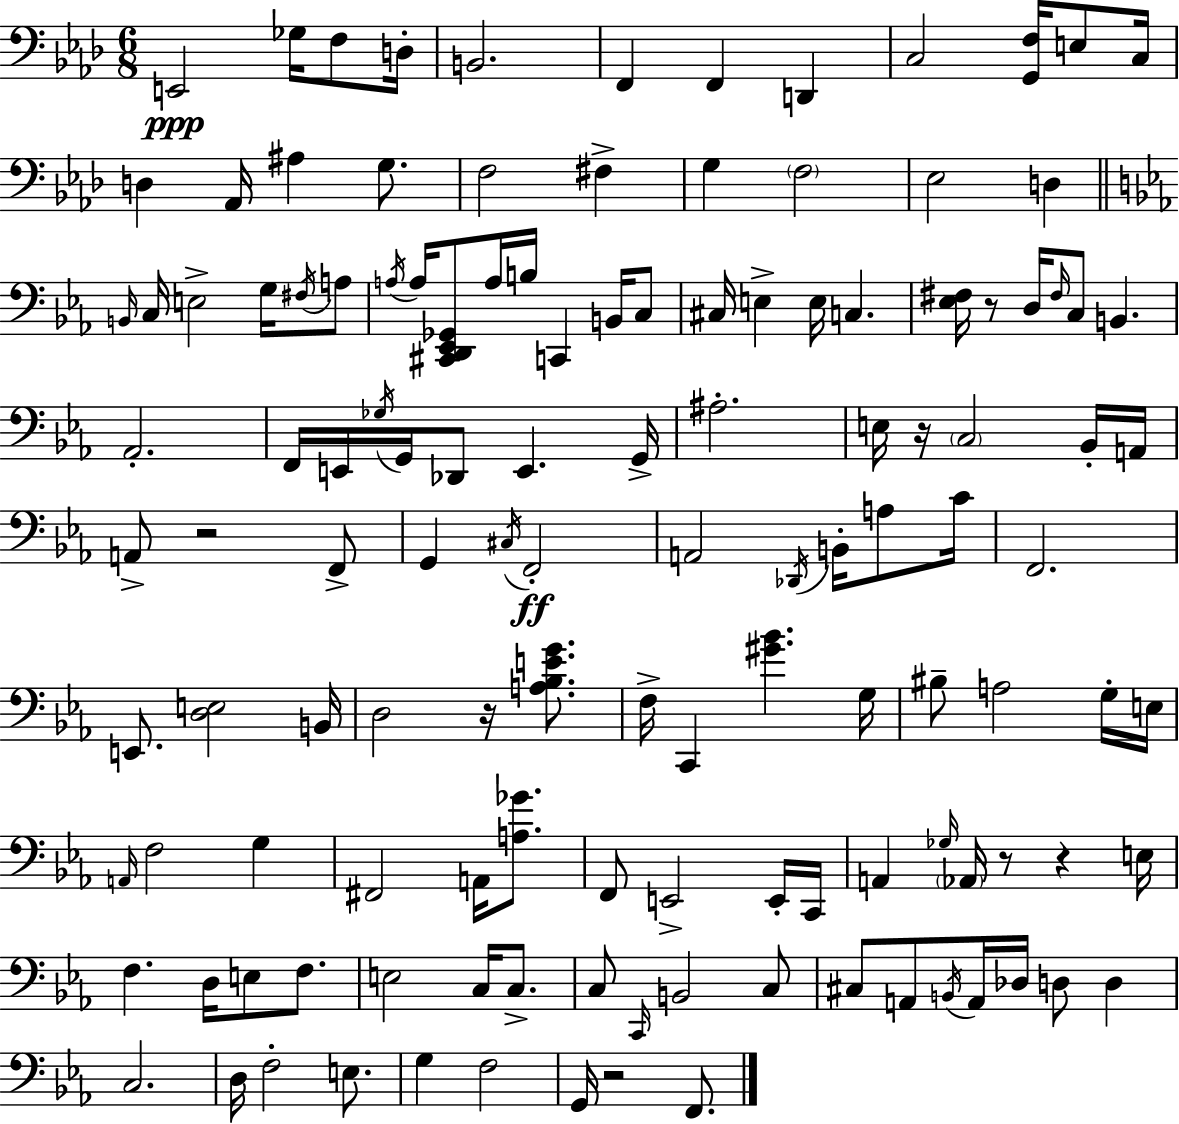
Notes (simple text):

E2/h Gb3/s F3/e D3/s B2/h. F2/q F2/q D2/q C3/h [G2,F3]/s E3/e C3/s D3/q Ab2/s A#3/q G3/e. F3/h F#3/q G3/q F3/h Eb3/h D3/q {B2/s} C3/s E3/h G3/s {F#3/s} A3/e {A3/s} A3/s [C#2,D2,Eb2,Gb2]/e A3/s B3/s C2/q B2/s C3/e C#3/s E3/q E3/s C3/q. [Eb3,F#3]/s R/e D3/s {F#3/s} C3/e B2/q. Ab2/h. F2/s E2/s {Gb3/s} G2/s Db2/e E2/q. G2/s A#3/h. E3/s R/s C3/h Bb2/s A2/s A2/e R/h F2/e G2/q {C#3/s} F2/h A2/h {Db2/s} B2/s A3/e C4/s F2/h. E2/e. [D3,E3]/h B2/s D3/h R/s [A3,Bb3,E4,G4]/e. F3/s C2/q [G#4,Bb4]/q. G3/s B#3/e A3/h G3/s E3/s {A2/s} F3/h G3/q F#2/h A2/s [A3,Gb4]/e. F2/e E2/h E2/s C2/s A2/q {Gb3/s} Ab2/s R/e R/q E3/s F3/q. D3/s E3/e F3/e. E3/h C3/s C3/e. C3/e {C2/s} B2/h C3/e C#3/e A2/e {B2/s} A2/s Db3/s D3/e D3/q C3/h. D3/s F3/h E3/e. G3/q F3/h G2/s R/h F2/e.